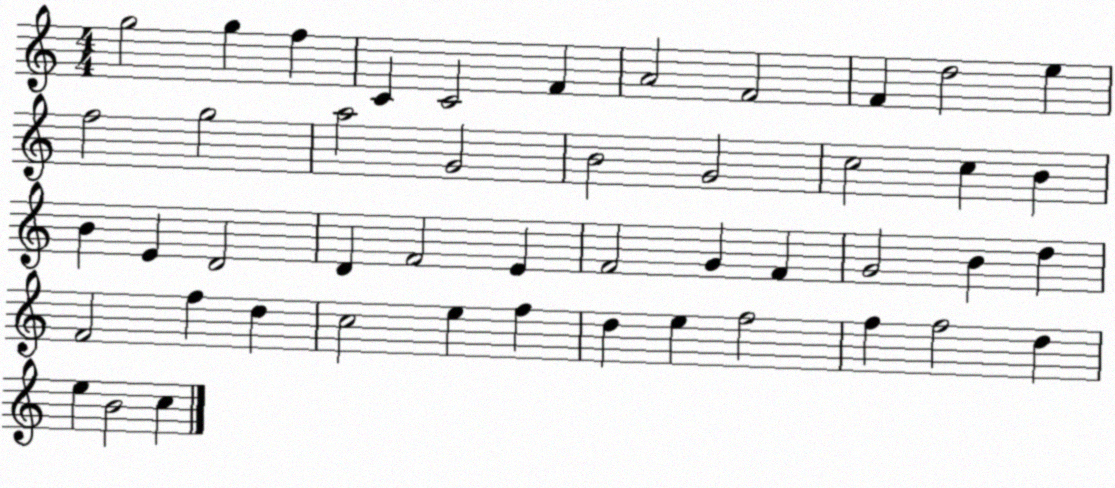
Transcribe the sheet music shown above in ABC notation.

X:1
T:
M:4/4
L:1/8
K:C
g4 g2 f2 | C2 C4 F2 | A4 F4 | F2 d4 e2 |
f4 g4 | a4 G4 | B4 G4 | c4 c2 B2 |
B2 E2 D4 | D2 F4 E2 | F4 G2 F2 | G4 B2 d2 |
F4 f2 d2 | c4 e2 f2 | d2 e2 f4 | f2 f4 d2 |
e2 B4 c2 |]